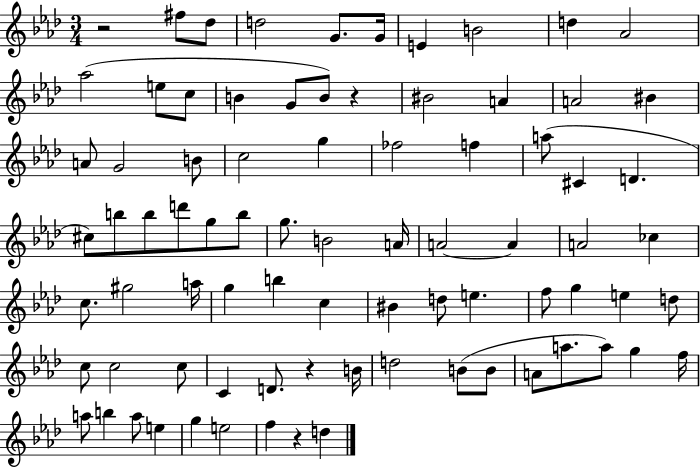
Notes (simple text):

R/h F#5/e Db5/e D5/h G4/e. G4/s E4/q B4/h D5/q Ab4/h Ab5/h E5/e C5/e B4/q G4/e B4/e R/q B#4/h A4/q A4/h B#4/q A4/e G4/h B4/e C5/h G5/q Fb5/h F5/q A5/e C#4/q D4/q. C#5/e B5/e B5/e D6/e G5/e B5/e G5/e. B4/h A4/s A4/h A4/q A4/h Cb5/q C5/e. G#5/h A5/s G5/q B5/q C5/q B#4/q D5/e E5/q. F5/e G5/q E5/q D5/e C5/e C5/h C5/e C4/q D4/e. R/q B4/s D5/h B4/e B4/e A4/e A5/e. A5/e G5/q F5/s A5/e B5/q A5/e E5/q G5/q E5/h F5/q R/q D5/q